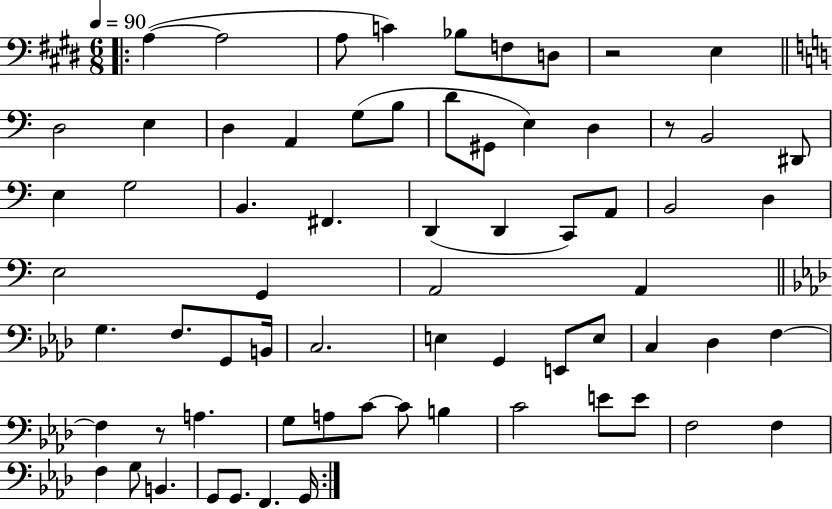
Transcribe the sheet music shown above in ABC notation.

X:1
T:
M:6/8
L:1/8
Q:1/4=90
K:E clef=bass
|: (A,2- A,4 | A, =C2) _B, =F, =D, | z4 E,2 ||
K:Am clef=bass
D,4 E,2 | D,2 A,,2 (G, B, | D ^G,, E,2) D,2 | z B,,4 ^D,, |
E,2 G,4 | B,,3 ^F,,3 | (D,,2 D,,2 C,,) A,, | B,,4 D,2 |
E,4 G,,2 | A,,4 A,,2 ||
K:Ab clef=bass
G,3 F,3/2 G,, =B,,/2 | C,6 | =E,2 G,,2 =E,, =E, | C,2 D,2 F,2- |
F,2 z =A,3 | G, =A, C- C =B,2 | C4 =E =E | F,4 F,2 |
F,2 G, =B,,3 | G,, G,,3/2 F,,3 G,,/2 :|